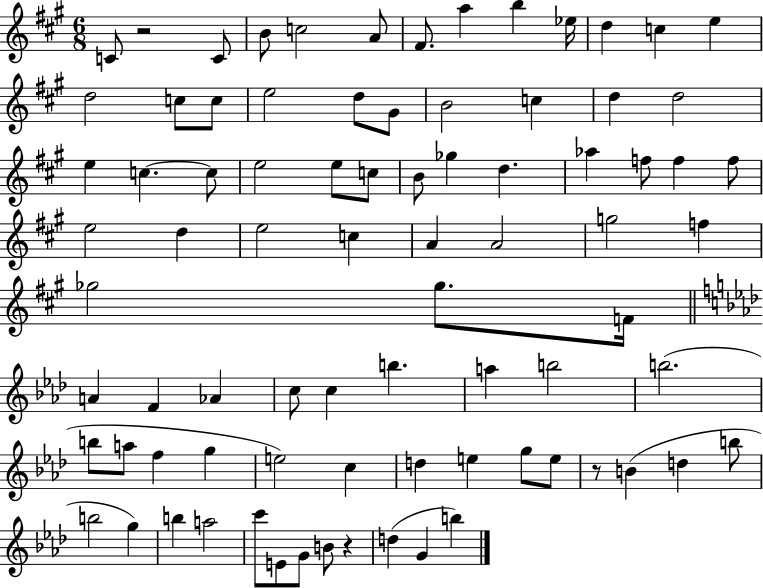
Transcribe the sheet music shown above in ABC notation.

X:1
T:
M:6/8
L:1/8
K:A
=C z4 =C | B =c4 A | F3/2 a2 b2 _e/2 | d2 =c2 e2 |
d4 =c =c | e4 d G | B4 =c2 | d2 d4 |
e2 =c3- =c | e4 e =c | B _g2 d3 | _a2 =f =f2 =f |
e4 d2 | e4 =c2 | A2 A4 | =g4 =f2 |
_g4 _g3/2 =F/2 ||
K:Fm
=A2 F2 _A2 | c c2 =b3 | =a2 =b4 | (=b6 |
=b =a f2 g2 | =e4) c2 | =d2 =e2 g =e | z (=B2 =d2 =b |
=b4 g2) | =b2 =a4 | c' =E G =B z2 | (=d2 G2 =b2) |]